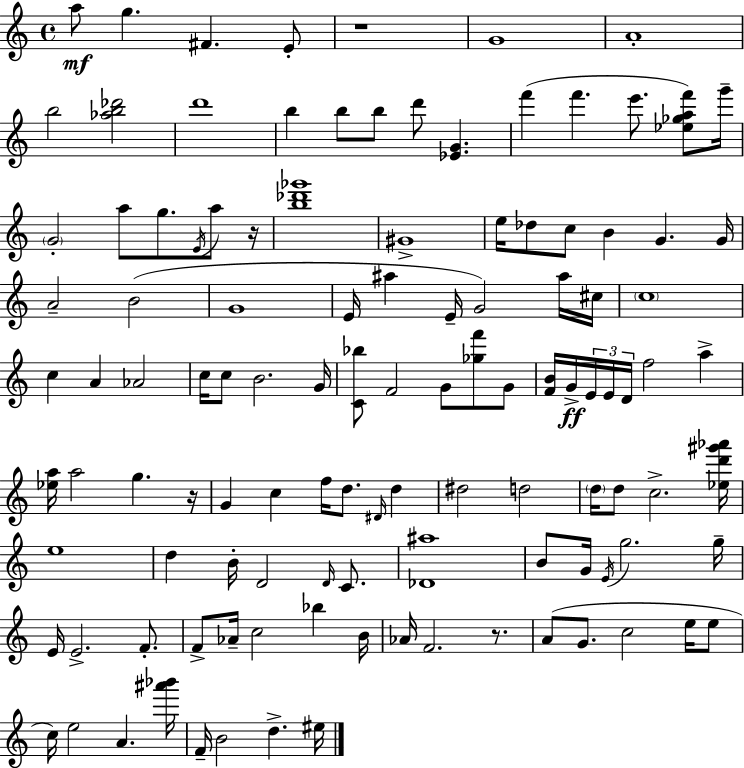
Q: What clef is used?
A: treble